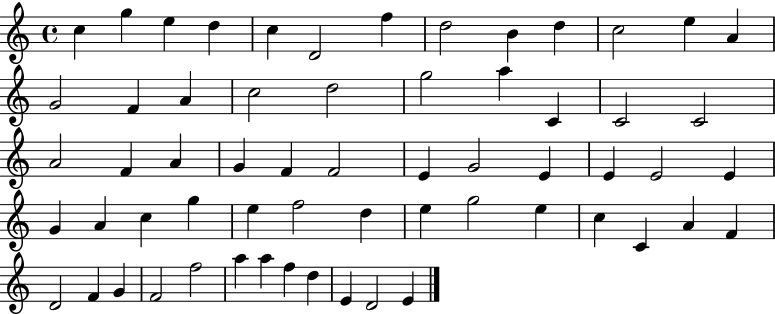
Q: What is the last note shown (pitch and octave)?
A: E4